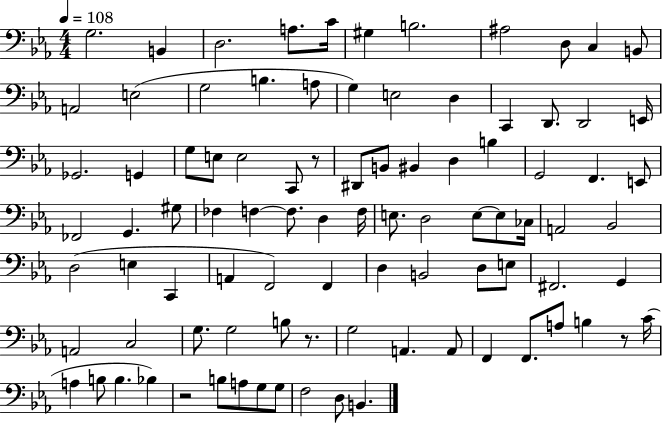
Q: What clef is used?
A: bass